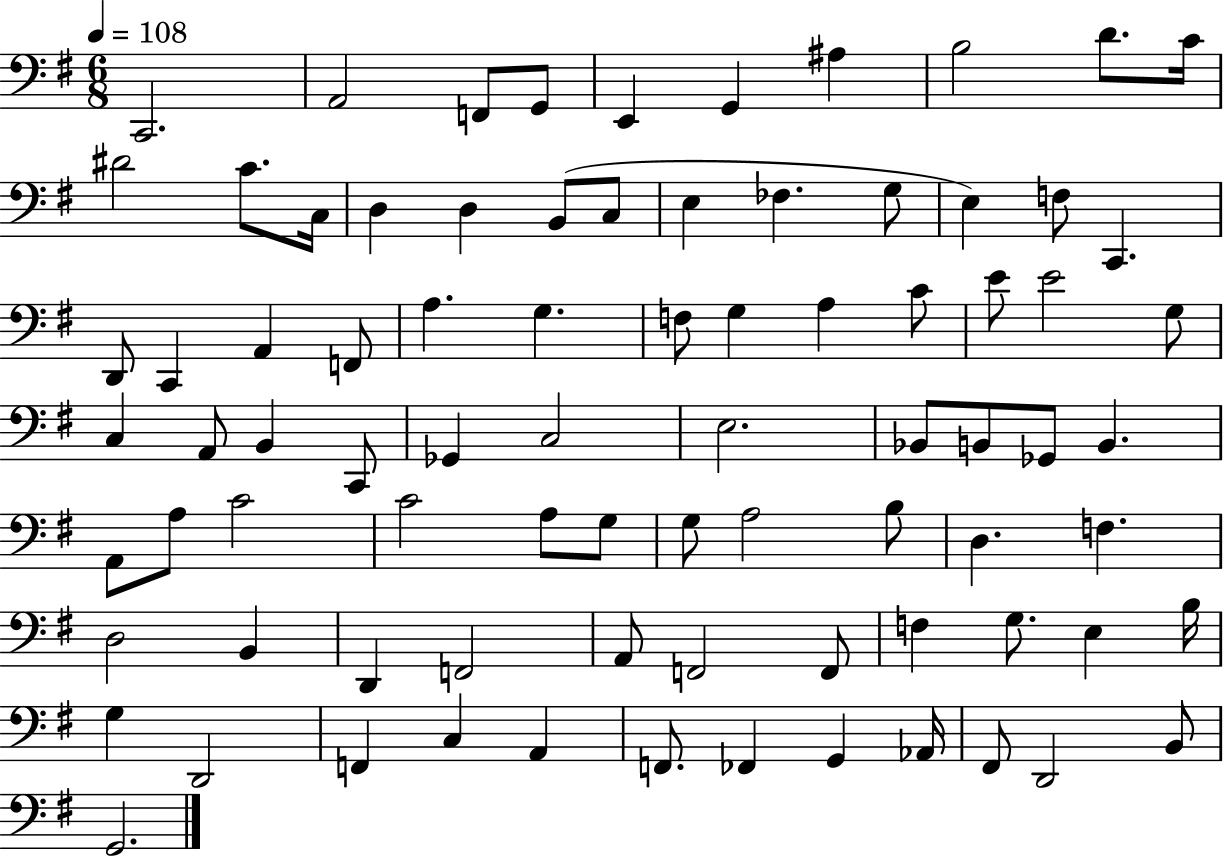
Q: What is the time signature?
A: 6/8